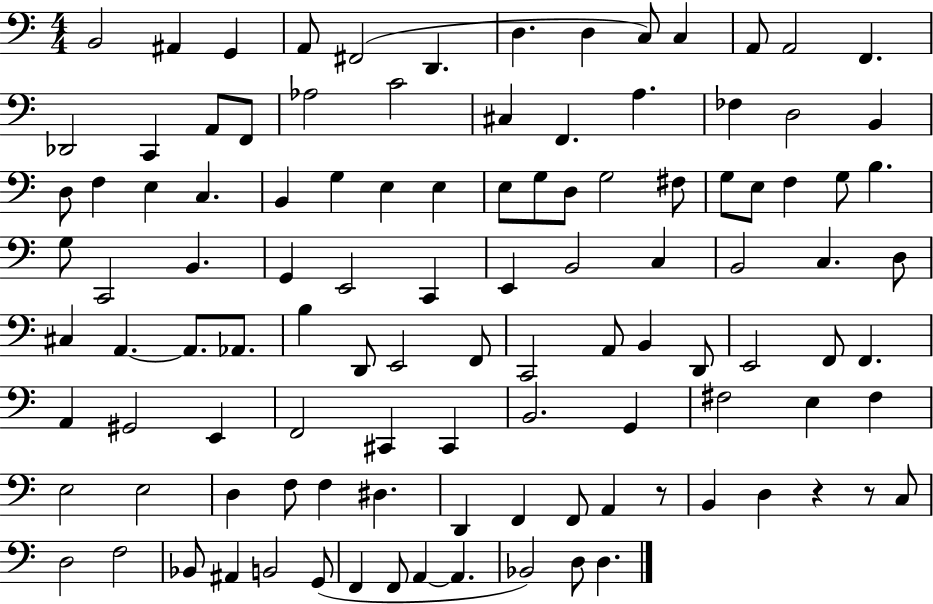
{
  \clef bass
  \numericTimeSignature
  \time 4/4
  \key c \major
  b,2 ais,4 g,4 | a,8 fis,2( d,4. | d4. d4 c8) c4 | a,8 a,2 f,4. | \break des,2 c,4 a,8 f,8 | aes2 c'2 | cis4 f,4. a4. | fes4 d2 b,4 | \break d8 f4 e4 c4. | b,4 g4 e4 e4 | e8 g8 d8 g2 fis8 | g8 e8 f4 g8 b4. | \break g8 c,2 b,4. | g,4 e,2 c,4 | e,4 b,2 c4 | b,2 c4. d8 | \break cis4 a,4.~ a,8. aes,8. | b4 d,8 e,2 f,8 | c,2 a,8 b,4 d,8 | e,2 f,8 f,4. | \break a,4 gis,2 e,4 | f,2 cis,4 cis,4 | b,2. g,4 | fis2 e4 fis4 | \break e2 e2 | d4 f8 f4 dis4. | d,4 f,4 f,8 a,4 r8 | b,4 d4 r4 r8 c8 | \break d2 f2 | bes,8 ais,4 b,2 g,8( | f,4 f,8 a,4~ a,4. | bes,2) d8 d4. | \break \bar "|."
}